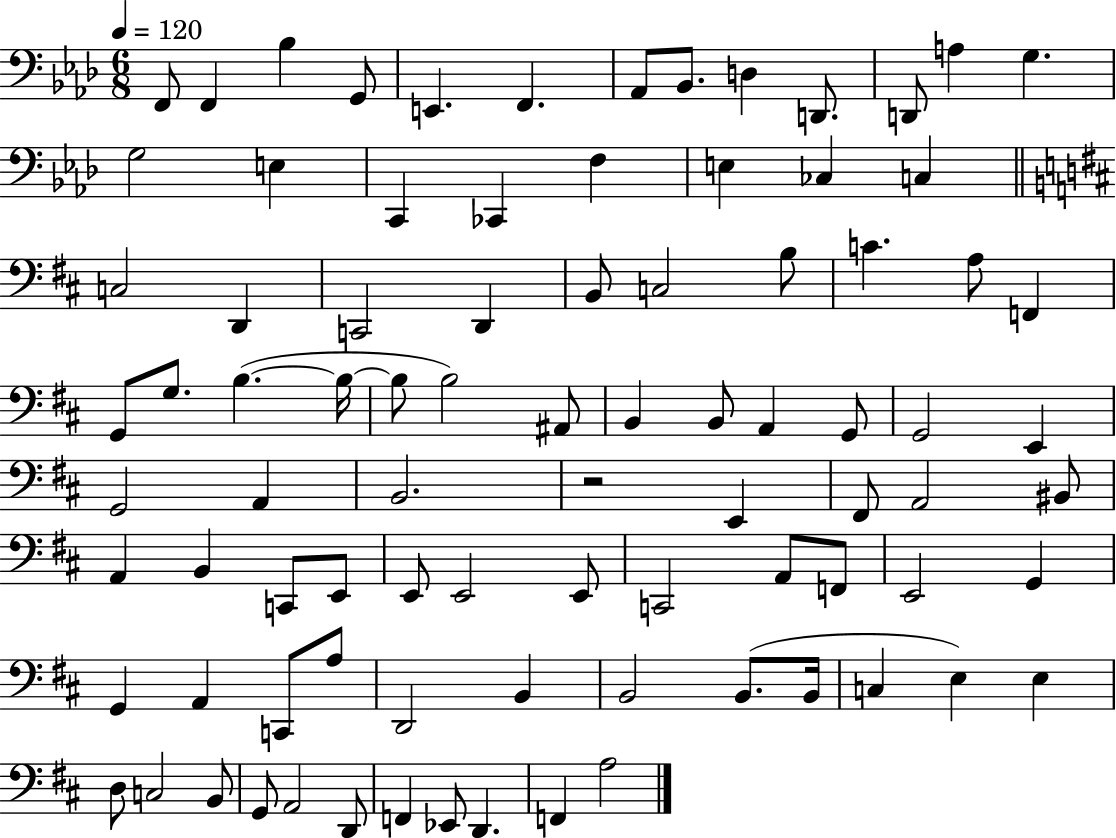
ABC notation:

X:1
T:
M:6/8
L:1/8
Q:1/4=120
K:Ab clef=bass
F,, F,,2 B,2 G,, | =E,,3 F,,3 | A,, B,,3/2 =D,2 =D,,3/2 | =D,, =A,2 G,3 |
G,4 =E,2 | C,,2 _C,,2 F,2 | =E,2 _C,2 =C,2 ||
K:Bm clef=bass
=C,4 D,,2 | =C,,4 D,,2 | B,, =C,4 B, | =C3 A, =F,,2 |
G,, G,3/2 (B,3- B,/2- | B, B,4) ^A,, | B,,2 B,, A,,2 G,, | G,,4 E,,2 |
G,,4 A,,2 | B,,6 | z4 E,,2 | F,, A,,4 ^B,, |
A,,2 B,,2 =C,, E,, | E,, E,,4 E,, | =C,,4 A,, =F,, | E,,4 G,,2 |
G,,2 A,,2 =C,, A, | D,,4 B,,2 | B,,4 (B,,3/2 B,,/2 | =C,2 E,2) E,2 |
D, =C,4 B,, | G,, A,,4 D,, | =F,,2 _E,, D,,3 | =F,,2 A,4 |]